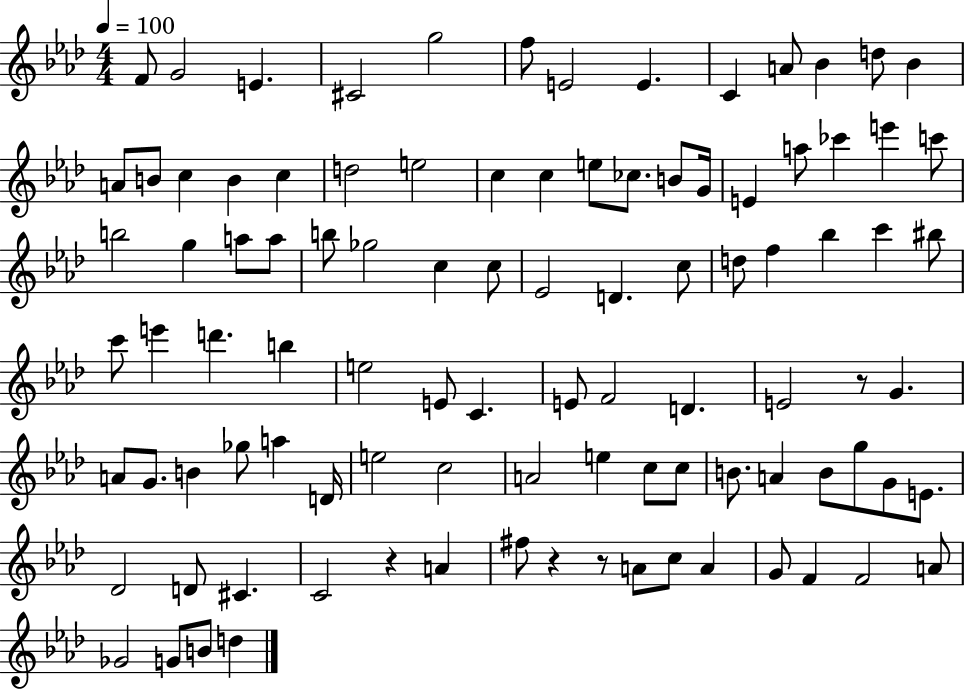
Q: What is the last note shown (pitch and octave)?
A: D5